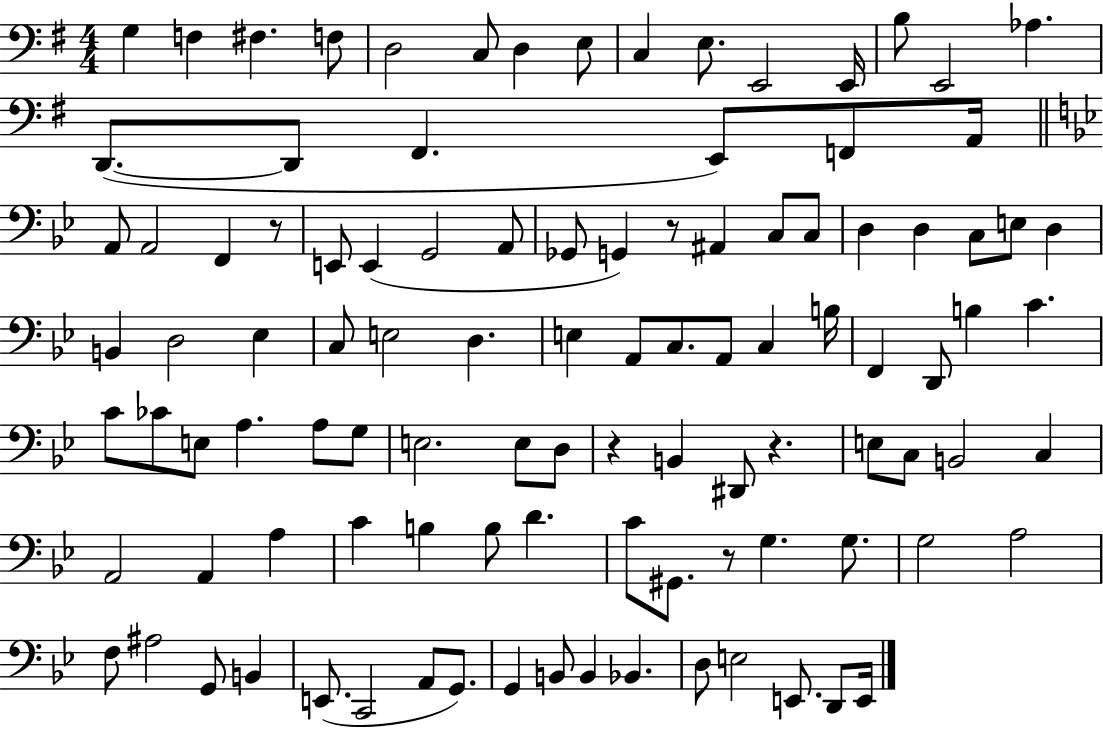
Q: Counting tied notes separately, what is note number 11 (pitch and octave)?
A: E2